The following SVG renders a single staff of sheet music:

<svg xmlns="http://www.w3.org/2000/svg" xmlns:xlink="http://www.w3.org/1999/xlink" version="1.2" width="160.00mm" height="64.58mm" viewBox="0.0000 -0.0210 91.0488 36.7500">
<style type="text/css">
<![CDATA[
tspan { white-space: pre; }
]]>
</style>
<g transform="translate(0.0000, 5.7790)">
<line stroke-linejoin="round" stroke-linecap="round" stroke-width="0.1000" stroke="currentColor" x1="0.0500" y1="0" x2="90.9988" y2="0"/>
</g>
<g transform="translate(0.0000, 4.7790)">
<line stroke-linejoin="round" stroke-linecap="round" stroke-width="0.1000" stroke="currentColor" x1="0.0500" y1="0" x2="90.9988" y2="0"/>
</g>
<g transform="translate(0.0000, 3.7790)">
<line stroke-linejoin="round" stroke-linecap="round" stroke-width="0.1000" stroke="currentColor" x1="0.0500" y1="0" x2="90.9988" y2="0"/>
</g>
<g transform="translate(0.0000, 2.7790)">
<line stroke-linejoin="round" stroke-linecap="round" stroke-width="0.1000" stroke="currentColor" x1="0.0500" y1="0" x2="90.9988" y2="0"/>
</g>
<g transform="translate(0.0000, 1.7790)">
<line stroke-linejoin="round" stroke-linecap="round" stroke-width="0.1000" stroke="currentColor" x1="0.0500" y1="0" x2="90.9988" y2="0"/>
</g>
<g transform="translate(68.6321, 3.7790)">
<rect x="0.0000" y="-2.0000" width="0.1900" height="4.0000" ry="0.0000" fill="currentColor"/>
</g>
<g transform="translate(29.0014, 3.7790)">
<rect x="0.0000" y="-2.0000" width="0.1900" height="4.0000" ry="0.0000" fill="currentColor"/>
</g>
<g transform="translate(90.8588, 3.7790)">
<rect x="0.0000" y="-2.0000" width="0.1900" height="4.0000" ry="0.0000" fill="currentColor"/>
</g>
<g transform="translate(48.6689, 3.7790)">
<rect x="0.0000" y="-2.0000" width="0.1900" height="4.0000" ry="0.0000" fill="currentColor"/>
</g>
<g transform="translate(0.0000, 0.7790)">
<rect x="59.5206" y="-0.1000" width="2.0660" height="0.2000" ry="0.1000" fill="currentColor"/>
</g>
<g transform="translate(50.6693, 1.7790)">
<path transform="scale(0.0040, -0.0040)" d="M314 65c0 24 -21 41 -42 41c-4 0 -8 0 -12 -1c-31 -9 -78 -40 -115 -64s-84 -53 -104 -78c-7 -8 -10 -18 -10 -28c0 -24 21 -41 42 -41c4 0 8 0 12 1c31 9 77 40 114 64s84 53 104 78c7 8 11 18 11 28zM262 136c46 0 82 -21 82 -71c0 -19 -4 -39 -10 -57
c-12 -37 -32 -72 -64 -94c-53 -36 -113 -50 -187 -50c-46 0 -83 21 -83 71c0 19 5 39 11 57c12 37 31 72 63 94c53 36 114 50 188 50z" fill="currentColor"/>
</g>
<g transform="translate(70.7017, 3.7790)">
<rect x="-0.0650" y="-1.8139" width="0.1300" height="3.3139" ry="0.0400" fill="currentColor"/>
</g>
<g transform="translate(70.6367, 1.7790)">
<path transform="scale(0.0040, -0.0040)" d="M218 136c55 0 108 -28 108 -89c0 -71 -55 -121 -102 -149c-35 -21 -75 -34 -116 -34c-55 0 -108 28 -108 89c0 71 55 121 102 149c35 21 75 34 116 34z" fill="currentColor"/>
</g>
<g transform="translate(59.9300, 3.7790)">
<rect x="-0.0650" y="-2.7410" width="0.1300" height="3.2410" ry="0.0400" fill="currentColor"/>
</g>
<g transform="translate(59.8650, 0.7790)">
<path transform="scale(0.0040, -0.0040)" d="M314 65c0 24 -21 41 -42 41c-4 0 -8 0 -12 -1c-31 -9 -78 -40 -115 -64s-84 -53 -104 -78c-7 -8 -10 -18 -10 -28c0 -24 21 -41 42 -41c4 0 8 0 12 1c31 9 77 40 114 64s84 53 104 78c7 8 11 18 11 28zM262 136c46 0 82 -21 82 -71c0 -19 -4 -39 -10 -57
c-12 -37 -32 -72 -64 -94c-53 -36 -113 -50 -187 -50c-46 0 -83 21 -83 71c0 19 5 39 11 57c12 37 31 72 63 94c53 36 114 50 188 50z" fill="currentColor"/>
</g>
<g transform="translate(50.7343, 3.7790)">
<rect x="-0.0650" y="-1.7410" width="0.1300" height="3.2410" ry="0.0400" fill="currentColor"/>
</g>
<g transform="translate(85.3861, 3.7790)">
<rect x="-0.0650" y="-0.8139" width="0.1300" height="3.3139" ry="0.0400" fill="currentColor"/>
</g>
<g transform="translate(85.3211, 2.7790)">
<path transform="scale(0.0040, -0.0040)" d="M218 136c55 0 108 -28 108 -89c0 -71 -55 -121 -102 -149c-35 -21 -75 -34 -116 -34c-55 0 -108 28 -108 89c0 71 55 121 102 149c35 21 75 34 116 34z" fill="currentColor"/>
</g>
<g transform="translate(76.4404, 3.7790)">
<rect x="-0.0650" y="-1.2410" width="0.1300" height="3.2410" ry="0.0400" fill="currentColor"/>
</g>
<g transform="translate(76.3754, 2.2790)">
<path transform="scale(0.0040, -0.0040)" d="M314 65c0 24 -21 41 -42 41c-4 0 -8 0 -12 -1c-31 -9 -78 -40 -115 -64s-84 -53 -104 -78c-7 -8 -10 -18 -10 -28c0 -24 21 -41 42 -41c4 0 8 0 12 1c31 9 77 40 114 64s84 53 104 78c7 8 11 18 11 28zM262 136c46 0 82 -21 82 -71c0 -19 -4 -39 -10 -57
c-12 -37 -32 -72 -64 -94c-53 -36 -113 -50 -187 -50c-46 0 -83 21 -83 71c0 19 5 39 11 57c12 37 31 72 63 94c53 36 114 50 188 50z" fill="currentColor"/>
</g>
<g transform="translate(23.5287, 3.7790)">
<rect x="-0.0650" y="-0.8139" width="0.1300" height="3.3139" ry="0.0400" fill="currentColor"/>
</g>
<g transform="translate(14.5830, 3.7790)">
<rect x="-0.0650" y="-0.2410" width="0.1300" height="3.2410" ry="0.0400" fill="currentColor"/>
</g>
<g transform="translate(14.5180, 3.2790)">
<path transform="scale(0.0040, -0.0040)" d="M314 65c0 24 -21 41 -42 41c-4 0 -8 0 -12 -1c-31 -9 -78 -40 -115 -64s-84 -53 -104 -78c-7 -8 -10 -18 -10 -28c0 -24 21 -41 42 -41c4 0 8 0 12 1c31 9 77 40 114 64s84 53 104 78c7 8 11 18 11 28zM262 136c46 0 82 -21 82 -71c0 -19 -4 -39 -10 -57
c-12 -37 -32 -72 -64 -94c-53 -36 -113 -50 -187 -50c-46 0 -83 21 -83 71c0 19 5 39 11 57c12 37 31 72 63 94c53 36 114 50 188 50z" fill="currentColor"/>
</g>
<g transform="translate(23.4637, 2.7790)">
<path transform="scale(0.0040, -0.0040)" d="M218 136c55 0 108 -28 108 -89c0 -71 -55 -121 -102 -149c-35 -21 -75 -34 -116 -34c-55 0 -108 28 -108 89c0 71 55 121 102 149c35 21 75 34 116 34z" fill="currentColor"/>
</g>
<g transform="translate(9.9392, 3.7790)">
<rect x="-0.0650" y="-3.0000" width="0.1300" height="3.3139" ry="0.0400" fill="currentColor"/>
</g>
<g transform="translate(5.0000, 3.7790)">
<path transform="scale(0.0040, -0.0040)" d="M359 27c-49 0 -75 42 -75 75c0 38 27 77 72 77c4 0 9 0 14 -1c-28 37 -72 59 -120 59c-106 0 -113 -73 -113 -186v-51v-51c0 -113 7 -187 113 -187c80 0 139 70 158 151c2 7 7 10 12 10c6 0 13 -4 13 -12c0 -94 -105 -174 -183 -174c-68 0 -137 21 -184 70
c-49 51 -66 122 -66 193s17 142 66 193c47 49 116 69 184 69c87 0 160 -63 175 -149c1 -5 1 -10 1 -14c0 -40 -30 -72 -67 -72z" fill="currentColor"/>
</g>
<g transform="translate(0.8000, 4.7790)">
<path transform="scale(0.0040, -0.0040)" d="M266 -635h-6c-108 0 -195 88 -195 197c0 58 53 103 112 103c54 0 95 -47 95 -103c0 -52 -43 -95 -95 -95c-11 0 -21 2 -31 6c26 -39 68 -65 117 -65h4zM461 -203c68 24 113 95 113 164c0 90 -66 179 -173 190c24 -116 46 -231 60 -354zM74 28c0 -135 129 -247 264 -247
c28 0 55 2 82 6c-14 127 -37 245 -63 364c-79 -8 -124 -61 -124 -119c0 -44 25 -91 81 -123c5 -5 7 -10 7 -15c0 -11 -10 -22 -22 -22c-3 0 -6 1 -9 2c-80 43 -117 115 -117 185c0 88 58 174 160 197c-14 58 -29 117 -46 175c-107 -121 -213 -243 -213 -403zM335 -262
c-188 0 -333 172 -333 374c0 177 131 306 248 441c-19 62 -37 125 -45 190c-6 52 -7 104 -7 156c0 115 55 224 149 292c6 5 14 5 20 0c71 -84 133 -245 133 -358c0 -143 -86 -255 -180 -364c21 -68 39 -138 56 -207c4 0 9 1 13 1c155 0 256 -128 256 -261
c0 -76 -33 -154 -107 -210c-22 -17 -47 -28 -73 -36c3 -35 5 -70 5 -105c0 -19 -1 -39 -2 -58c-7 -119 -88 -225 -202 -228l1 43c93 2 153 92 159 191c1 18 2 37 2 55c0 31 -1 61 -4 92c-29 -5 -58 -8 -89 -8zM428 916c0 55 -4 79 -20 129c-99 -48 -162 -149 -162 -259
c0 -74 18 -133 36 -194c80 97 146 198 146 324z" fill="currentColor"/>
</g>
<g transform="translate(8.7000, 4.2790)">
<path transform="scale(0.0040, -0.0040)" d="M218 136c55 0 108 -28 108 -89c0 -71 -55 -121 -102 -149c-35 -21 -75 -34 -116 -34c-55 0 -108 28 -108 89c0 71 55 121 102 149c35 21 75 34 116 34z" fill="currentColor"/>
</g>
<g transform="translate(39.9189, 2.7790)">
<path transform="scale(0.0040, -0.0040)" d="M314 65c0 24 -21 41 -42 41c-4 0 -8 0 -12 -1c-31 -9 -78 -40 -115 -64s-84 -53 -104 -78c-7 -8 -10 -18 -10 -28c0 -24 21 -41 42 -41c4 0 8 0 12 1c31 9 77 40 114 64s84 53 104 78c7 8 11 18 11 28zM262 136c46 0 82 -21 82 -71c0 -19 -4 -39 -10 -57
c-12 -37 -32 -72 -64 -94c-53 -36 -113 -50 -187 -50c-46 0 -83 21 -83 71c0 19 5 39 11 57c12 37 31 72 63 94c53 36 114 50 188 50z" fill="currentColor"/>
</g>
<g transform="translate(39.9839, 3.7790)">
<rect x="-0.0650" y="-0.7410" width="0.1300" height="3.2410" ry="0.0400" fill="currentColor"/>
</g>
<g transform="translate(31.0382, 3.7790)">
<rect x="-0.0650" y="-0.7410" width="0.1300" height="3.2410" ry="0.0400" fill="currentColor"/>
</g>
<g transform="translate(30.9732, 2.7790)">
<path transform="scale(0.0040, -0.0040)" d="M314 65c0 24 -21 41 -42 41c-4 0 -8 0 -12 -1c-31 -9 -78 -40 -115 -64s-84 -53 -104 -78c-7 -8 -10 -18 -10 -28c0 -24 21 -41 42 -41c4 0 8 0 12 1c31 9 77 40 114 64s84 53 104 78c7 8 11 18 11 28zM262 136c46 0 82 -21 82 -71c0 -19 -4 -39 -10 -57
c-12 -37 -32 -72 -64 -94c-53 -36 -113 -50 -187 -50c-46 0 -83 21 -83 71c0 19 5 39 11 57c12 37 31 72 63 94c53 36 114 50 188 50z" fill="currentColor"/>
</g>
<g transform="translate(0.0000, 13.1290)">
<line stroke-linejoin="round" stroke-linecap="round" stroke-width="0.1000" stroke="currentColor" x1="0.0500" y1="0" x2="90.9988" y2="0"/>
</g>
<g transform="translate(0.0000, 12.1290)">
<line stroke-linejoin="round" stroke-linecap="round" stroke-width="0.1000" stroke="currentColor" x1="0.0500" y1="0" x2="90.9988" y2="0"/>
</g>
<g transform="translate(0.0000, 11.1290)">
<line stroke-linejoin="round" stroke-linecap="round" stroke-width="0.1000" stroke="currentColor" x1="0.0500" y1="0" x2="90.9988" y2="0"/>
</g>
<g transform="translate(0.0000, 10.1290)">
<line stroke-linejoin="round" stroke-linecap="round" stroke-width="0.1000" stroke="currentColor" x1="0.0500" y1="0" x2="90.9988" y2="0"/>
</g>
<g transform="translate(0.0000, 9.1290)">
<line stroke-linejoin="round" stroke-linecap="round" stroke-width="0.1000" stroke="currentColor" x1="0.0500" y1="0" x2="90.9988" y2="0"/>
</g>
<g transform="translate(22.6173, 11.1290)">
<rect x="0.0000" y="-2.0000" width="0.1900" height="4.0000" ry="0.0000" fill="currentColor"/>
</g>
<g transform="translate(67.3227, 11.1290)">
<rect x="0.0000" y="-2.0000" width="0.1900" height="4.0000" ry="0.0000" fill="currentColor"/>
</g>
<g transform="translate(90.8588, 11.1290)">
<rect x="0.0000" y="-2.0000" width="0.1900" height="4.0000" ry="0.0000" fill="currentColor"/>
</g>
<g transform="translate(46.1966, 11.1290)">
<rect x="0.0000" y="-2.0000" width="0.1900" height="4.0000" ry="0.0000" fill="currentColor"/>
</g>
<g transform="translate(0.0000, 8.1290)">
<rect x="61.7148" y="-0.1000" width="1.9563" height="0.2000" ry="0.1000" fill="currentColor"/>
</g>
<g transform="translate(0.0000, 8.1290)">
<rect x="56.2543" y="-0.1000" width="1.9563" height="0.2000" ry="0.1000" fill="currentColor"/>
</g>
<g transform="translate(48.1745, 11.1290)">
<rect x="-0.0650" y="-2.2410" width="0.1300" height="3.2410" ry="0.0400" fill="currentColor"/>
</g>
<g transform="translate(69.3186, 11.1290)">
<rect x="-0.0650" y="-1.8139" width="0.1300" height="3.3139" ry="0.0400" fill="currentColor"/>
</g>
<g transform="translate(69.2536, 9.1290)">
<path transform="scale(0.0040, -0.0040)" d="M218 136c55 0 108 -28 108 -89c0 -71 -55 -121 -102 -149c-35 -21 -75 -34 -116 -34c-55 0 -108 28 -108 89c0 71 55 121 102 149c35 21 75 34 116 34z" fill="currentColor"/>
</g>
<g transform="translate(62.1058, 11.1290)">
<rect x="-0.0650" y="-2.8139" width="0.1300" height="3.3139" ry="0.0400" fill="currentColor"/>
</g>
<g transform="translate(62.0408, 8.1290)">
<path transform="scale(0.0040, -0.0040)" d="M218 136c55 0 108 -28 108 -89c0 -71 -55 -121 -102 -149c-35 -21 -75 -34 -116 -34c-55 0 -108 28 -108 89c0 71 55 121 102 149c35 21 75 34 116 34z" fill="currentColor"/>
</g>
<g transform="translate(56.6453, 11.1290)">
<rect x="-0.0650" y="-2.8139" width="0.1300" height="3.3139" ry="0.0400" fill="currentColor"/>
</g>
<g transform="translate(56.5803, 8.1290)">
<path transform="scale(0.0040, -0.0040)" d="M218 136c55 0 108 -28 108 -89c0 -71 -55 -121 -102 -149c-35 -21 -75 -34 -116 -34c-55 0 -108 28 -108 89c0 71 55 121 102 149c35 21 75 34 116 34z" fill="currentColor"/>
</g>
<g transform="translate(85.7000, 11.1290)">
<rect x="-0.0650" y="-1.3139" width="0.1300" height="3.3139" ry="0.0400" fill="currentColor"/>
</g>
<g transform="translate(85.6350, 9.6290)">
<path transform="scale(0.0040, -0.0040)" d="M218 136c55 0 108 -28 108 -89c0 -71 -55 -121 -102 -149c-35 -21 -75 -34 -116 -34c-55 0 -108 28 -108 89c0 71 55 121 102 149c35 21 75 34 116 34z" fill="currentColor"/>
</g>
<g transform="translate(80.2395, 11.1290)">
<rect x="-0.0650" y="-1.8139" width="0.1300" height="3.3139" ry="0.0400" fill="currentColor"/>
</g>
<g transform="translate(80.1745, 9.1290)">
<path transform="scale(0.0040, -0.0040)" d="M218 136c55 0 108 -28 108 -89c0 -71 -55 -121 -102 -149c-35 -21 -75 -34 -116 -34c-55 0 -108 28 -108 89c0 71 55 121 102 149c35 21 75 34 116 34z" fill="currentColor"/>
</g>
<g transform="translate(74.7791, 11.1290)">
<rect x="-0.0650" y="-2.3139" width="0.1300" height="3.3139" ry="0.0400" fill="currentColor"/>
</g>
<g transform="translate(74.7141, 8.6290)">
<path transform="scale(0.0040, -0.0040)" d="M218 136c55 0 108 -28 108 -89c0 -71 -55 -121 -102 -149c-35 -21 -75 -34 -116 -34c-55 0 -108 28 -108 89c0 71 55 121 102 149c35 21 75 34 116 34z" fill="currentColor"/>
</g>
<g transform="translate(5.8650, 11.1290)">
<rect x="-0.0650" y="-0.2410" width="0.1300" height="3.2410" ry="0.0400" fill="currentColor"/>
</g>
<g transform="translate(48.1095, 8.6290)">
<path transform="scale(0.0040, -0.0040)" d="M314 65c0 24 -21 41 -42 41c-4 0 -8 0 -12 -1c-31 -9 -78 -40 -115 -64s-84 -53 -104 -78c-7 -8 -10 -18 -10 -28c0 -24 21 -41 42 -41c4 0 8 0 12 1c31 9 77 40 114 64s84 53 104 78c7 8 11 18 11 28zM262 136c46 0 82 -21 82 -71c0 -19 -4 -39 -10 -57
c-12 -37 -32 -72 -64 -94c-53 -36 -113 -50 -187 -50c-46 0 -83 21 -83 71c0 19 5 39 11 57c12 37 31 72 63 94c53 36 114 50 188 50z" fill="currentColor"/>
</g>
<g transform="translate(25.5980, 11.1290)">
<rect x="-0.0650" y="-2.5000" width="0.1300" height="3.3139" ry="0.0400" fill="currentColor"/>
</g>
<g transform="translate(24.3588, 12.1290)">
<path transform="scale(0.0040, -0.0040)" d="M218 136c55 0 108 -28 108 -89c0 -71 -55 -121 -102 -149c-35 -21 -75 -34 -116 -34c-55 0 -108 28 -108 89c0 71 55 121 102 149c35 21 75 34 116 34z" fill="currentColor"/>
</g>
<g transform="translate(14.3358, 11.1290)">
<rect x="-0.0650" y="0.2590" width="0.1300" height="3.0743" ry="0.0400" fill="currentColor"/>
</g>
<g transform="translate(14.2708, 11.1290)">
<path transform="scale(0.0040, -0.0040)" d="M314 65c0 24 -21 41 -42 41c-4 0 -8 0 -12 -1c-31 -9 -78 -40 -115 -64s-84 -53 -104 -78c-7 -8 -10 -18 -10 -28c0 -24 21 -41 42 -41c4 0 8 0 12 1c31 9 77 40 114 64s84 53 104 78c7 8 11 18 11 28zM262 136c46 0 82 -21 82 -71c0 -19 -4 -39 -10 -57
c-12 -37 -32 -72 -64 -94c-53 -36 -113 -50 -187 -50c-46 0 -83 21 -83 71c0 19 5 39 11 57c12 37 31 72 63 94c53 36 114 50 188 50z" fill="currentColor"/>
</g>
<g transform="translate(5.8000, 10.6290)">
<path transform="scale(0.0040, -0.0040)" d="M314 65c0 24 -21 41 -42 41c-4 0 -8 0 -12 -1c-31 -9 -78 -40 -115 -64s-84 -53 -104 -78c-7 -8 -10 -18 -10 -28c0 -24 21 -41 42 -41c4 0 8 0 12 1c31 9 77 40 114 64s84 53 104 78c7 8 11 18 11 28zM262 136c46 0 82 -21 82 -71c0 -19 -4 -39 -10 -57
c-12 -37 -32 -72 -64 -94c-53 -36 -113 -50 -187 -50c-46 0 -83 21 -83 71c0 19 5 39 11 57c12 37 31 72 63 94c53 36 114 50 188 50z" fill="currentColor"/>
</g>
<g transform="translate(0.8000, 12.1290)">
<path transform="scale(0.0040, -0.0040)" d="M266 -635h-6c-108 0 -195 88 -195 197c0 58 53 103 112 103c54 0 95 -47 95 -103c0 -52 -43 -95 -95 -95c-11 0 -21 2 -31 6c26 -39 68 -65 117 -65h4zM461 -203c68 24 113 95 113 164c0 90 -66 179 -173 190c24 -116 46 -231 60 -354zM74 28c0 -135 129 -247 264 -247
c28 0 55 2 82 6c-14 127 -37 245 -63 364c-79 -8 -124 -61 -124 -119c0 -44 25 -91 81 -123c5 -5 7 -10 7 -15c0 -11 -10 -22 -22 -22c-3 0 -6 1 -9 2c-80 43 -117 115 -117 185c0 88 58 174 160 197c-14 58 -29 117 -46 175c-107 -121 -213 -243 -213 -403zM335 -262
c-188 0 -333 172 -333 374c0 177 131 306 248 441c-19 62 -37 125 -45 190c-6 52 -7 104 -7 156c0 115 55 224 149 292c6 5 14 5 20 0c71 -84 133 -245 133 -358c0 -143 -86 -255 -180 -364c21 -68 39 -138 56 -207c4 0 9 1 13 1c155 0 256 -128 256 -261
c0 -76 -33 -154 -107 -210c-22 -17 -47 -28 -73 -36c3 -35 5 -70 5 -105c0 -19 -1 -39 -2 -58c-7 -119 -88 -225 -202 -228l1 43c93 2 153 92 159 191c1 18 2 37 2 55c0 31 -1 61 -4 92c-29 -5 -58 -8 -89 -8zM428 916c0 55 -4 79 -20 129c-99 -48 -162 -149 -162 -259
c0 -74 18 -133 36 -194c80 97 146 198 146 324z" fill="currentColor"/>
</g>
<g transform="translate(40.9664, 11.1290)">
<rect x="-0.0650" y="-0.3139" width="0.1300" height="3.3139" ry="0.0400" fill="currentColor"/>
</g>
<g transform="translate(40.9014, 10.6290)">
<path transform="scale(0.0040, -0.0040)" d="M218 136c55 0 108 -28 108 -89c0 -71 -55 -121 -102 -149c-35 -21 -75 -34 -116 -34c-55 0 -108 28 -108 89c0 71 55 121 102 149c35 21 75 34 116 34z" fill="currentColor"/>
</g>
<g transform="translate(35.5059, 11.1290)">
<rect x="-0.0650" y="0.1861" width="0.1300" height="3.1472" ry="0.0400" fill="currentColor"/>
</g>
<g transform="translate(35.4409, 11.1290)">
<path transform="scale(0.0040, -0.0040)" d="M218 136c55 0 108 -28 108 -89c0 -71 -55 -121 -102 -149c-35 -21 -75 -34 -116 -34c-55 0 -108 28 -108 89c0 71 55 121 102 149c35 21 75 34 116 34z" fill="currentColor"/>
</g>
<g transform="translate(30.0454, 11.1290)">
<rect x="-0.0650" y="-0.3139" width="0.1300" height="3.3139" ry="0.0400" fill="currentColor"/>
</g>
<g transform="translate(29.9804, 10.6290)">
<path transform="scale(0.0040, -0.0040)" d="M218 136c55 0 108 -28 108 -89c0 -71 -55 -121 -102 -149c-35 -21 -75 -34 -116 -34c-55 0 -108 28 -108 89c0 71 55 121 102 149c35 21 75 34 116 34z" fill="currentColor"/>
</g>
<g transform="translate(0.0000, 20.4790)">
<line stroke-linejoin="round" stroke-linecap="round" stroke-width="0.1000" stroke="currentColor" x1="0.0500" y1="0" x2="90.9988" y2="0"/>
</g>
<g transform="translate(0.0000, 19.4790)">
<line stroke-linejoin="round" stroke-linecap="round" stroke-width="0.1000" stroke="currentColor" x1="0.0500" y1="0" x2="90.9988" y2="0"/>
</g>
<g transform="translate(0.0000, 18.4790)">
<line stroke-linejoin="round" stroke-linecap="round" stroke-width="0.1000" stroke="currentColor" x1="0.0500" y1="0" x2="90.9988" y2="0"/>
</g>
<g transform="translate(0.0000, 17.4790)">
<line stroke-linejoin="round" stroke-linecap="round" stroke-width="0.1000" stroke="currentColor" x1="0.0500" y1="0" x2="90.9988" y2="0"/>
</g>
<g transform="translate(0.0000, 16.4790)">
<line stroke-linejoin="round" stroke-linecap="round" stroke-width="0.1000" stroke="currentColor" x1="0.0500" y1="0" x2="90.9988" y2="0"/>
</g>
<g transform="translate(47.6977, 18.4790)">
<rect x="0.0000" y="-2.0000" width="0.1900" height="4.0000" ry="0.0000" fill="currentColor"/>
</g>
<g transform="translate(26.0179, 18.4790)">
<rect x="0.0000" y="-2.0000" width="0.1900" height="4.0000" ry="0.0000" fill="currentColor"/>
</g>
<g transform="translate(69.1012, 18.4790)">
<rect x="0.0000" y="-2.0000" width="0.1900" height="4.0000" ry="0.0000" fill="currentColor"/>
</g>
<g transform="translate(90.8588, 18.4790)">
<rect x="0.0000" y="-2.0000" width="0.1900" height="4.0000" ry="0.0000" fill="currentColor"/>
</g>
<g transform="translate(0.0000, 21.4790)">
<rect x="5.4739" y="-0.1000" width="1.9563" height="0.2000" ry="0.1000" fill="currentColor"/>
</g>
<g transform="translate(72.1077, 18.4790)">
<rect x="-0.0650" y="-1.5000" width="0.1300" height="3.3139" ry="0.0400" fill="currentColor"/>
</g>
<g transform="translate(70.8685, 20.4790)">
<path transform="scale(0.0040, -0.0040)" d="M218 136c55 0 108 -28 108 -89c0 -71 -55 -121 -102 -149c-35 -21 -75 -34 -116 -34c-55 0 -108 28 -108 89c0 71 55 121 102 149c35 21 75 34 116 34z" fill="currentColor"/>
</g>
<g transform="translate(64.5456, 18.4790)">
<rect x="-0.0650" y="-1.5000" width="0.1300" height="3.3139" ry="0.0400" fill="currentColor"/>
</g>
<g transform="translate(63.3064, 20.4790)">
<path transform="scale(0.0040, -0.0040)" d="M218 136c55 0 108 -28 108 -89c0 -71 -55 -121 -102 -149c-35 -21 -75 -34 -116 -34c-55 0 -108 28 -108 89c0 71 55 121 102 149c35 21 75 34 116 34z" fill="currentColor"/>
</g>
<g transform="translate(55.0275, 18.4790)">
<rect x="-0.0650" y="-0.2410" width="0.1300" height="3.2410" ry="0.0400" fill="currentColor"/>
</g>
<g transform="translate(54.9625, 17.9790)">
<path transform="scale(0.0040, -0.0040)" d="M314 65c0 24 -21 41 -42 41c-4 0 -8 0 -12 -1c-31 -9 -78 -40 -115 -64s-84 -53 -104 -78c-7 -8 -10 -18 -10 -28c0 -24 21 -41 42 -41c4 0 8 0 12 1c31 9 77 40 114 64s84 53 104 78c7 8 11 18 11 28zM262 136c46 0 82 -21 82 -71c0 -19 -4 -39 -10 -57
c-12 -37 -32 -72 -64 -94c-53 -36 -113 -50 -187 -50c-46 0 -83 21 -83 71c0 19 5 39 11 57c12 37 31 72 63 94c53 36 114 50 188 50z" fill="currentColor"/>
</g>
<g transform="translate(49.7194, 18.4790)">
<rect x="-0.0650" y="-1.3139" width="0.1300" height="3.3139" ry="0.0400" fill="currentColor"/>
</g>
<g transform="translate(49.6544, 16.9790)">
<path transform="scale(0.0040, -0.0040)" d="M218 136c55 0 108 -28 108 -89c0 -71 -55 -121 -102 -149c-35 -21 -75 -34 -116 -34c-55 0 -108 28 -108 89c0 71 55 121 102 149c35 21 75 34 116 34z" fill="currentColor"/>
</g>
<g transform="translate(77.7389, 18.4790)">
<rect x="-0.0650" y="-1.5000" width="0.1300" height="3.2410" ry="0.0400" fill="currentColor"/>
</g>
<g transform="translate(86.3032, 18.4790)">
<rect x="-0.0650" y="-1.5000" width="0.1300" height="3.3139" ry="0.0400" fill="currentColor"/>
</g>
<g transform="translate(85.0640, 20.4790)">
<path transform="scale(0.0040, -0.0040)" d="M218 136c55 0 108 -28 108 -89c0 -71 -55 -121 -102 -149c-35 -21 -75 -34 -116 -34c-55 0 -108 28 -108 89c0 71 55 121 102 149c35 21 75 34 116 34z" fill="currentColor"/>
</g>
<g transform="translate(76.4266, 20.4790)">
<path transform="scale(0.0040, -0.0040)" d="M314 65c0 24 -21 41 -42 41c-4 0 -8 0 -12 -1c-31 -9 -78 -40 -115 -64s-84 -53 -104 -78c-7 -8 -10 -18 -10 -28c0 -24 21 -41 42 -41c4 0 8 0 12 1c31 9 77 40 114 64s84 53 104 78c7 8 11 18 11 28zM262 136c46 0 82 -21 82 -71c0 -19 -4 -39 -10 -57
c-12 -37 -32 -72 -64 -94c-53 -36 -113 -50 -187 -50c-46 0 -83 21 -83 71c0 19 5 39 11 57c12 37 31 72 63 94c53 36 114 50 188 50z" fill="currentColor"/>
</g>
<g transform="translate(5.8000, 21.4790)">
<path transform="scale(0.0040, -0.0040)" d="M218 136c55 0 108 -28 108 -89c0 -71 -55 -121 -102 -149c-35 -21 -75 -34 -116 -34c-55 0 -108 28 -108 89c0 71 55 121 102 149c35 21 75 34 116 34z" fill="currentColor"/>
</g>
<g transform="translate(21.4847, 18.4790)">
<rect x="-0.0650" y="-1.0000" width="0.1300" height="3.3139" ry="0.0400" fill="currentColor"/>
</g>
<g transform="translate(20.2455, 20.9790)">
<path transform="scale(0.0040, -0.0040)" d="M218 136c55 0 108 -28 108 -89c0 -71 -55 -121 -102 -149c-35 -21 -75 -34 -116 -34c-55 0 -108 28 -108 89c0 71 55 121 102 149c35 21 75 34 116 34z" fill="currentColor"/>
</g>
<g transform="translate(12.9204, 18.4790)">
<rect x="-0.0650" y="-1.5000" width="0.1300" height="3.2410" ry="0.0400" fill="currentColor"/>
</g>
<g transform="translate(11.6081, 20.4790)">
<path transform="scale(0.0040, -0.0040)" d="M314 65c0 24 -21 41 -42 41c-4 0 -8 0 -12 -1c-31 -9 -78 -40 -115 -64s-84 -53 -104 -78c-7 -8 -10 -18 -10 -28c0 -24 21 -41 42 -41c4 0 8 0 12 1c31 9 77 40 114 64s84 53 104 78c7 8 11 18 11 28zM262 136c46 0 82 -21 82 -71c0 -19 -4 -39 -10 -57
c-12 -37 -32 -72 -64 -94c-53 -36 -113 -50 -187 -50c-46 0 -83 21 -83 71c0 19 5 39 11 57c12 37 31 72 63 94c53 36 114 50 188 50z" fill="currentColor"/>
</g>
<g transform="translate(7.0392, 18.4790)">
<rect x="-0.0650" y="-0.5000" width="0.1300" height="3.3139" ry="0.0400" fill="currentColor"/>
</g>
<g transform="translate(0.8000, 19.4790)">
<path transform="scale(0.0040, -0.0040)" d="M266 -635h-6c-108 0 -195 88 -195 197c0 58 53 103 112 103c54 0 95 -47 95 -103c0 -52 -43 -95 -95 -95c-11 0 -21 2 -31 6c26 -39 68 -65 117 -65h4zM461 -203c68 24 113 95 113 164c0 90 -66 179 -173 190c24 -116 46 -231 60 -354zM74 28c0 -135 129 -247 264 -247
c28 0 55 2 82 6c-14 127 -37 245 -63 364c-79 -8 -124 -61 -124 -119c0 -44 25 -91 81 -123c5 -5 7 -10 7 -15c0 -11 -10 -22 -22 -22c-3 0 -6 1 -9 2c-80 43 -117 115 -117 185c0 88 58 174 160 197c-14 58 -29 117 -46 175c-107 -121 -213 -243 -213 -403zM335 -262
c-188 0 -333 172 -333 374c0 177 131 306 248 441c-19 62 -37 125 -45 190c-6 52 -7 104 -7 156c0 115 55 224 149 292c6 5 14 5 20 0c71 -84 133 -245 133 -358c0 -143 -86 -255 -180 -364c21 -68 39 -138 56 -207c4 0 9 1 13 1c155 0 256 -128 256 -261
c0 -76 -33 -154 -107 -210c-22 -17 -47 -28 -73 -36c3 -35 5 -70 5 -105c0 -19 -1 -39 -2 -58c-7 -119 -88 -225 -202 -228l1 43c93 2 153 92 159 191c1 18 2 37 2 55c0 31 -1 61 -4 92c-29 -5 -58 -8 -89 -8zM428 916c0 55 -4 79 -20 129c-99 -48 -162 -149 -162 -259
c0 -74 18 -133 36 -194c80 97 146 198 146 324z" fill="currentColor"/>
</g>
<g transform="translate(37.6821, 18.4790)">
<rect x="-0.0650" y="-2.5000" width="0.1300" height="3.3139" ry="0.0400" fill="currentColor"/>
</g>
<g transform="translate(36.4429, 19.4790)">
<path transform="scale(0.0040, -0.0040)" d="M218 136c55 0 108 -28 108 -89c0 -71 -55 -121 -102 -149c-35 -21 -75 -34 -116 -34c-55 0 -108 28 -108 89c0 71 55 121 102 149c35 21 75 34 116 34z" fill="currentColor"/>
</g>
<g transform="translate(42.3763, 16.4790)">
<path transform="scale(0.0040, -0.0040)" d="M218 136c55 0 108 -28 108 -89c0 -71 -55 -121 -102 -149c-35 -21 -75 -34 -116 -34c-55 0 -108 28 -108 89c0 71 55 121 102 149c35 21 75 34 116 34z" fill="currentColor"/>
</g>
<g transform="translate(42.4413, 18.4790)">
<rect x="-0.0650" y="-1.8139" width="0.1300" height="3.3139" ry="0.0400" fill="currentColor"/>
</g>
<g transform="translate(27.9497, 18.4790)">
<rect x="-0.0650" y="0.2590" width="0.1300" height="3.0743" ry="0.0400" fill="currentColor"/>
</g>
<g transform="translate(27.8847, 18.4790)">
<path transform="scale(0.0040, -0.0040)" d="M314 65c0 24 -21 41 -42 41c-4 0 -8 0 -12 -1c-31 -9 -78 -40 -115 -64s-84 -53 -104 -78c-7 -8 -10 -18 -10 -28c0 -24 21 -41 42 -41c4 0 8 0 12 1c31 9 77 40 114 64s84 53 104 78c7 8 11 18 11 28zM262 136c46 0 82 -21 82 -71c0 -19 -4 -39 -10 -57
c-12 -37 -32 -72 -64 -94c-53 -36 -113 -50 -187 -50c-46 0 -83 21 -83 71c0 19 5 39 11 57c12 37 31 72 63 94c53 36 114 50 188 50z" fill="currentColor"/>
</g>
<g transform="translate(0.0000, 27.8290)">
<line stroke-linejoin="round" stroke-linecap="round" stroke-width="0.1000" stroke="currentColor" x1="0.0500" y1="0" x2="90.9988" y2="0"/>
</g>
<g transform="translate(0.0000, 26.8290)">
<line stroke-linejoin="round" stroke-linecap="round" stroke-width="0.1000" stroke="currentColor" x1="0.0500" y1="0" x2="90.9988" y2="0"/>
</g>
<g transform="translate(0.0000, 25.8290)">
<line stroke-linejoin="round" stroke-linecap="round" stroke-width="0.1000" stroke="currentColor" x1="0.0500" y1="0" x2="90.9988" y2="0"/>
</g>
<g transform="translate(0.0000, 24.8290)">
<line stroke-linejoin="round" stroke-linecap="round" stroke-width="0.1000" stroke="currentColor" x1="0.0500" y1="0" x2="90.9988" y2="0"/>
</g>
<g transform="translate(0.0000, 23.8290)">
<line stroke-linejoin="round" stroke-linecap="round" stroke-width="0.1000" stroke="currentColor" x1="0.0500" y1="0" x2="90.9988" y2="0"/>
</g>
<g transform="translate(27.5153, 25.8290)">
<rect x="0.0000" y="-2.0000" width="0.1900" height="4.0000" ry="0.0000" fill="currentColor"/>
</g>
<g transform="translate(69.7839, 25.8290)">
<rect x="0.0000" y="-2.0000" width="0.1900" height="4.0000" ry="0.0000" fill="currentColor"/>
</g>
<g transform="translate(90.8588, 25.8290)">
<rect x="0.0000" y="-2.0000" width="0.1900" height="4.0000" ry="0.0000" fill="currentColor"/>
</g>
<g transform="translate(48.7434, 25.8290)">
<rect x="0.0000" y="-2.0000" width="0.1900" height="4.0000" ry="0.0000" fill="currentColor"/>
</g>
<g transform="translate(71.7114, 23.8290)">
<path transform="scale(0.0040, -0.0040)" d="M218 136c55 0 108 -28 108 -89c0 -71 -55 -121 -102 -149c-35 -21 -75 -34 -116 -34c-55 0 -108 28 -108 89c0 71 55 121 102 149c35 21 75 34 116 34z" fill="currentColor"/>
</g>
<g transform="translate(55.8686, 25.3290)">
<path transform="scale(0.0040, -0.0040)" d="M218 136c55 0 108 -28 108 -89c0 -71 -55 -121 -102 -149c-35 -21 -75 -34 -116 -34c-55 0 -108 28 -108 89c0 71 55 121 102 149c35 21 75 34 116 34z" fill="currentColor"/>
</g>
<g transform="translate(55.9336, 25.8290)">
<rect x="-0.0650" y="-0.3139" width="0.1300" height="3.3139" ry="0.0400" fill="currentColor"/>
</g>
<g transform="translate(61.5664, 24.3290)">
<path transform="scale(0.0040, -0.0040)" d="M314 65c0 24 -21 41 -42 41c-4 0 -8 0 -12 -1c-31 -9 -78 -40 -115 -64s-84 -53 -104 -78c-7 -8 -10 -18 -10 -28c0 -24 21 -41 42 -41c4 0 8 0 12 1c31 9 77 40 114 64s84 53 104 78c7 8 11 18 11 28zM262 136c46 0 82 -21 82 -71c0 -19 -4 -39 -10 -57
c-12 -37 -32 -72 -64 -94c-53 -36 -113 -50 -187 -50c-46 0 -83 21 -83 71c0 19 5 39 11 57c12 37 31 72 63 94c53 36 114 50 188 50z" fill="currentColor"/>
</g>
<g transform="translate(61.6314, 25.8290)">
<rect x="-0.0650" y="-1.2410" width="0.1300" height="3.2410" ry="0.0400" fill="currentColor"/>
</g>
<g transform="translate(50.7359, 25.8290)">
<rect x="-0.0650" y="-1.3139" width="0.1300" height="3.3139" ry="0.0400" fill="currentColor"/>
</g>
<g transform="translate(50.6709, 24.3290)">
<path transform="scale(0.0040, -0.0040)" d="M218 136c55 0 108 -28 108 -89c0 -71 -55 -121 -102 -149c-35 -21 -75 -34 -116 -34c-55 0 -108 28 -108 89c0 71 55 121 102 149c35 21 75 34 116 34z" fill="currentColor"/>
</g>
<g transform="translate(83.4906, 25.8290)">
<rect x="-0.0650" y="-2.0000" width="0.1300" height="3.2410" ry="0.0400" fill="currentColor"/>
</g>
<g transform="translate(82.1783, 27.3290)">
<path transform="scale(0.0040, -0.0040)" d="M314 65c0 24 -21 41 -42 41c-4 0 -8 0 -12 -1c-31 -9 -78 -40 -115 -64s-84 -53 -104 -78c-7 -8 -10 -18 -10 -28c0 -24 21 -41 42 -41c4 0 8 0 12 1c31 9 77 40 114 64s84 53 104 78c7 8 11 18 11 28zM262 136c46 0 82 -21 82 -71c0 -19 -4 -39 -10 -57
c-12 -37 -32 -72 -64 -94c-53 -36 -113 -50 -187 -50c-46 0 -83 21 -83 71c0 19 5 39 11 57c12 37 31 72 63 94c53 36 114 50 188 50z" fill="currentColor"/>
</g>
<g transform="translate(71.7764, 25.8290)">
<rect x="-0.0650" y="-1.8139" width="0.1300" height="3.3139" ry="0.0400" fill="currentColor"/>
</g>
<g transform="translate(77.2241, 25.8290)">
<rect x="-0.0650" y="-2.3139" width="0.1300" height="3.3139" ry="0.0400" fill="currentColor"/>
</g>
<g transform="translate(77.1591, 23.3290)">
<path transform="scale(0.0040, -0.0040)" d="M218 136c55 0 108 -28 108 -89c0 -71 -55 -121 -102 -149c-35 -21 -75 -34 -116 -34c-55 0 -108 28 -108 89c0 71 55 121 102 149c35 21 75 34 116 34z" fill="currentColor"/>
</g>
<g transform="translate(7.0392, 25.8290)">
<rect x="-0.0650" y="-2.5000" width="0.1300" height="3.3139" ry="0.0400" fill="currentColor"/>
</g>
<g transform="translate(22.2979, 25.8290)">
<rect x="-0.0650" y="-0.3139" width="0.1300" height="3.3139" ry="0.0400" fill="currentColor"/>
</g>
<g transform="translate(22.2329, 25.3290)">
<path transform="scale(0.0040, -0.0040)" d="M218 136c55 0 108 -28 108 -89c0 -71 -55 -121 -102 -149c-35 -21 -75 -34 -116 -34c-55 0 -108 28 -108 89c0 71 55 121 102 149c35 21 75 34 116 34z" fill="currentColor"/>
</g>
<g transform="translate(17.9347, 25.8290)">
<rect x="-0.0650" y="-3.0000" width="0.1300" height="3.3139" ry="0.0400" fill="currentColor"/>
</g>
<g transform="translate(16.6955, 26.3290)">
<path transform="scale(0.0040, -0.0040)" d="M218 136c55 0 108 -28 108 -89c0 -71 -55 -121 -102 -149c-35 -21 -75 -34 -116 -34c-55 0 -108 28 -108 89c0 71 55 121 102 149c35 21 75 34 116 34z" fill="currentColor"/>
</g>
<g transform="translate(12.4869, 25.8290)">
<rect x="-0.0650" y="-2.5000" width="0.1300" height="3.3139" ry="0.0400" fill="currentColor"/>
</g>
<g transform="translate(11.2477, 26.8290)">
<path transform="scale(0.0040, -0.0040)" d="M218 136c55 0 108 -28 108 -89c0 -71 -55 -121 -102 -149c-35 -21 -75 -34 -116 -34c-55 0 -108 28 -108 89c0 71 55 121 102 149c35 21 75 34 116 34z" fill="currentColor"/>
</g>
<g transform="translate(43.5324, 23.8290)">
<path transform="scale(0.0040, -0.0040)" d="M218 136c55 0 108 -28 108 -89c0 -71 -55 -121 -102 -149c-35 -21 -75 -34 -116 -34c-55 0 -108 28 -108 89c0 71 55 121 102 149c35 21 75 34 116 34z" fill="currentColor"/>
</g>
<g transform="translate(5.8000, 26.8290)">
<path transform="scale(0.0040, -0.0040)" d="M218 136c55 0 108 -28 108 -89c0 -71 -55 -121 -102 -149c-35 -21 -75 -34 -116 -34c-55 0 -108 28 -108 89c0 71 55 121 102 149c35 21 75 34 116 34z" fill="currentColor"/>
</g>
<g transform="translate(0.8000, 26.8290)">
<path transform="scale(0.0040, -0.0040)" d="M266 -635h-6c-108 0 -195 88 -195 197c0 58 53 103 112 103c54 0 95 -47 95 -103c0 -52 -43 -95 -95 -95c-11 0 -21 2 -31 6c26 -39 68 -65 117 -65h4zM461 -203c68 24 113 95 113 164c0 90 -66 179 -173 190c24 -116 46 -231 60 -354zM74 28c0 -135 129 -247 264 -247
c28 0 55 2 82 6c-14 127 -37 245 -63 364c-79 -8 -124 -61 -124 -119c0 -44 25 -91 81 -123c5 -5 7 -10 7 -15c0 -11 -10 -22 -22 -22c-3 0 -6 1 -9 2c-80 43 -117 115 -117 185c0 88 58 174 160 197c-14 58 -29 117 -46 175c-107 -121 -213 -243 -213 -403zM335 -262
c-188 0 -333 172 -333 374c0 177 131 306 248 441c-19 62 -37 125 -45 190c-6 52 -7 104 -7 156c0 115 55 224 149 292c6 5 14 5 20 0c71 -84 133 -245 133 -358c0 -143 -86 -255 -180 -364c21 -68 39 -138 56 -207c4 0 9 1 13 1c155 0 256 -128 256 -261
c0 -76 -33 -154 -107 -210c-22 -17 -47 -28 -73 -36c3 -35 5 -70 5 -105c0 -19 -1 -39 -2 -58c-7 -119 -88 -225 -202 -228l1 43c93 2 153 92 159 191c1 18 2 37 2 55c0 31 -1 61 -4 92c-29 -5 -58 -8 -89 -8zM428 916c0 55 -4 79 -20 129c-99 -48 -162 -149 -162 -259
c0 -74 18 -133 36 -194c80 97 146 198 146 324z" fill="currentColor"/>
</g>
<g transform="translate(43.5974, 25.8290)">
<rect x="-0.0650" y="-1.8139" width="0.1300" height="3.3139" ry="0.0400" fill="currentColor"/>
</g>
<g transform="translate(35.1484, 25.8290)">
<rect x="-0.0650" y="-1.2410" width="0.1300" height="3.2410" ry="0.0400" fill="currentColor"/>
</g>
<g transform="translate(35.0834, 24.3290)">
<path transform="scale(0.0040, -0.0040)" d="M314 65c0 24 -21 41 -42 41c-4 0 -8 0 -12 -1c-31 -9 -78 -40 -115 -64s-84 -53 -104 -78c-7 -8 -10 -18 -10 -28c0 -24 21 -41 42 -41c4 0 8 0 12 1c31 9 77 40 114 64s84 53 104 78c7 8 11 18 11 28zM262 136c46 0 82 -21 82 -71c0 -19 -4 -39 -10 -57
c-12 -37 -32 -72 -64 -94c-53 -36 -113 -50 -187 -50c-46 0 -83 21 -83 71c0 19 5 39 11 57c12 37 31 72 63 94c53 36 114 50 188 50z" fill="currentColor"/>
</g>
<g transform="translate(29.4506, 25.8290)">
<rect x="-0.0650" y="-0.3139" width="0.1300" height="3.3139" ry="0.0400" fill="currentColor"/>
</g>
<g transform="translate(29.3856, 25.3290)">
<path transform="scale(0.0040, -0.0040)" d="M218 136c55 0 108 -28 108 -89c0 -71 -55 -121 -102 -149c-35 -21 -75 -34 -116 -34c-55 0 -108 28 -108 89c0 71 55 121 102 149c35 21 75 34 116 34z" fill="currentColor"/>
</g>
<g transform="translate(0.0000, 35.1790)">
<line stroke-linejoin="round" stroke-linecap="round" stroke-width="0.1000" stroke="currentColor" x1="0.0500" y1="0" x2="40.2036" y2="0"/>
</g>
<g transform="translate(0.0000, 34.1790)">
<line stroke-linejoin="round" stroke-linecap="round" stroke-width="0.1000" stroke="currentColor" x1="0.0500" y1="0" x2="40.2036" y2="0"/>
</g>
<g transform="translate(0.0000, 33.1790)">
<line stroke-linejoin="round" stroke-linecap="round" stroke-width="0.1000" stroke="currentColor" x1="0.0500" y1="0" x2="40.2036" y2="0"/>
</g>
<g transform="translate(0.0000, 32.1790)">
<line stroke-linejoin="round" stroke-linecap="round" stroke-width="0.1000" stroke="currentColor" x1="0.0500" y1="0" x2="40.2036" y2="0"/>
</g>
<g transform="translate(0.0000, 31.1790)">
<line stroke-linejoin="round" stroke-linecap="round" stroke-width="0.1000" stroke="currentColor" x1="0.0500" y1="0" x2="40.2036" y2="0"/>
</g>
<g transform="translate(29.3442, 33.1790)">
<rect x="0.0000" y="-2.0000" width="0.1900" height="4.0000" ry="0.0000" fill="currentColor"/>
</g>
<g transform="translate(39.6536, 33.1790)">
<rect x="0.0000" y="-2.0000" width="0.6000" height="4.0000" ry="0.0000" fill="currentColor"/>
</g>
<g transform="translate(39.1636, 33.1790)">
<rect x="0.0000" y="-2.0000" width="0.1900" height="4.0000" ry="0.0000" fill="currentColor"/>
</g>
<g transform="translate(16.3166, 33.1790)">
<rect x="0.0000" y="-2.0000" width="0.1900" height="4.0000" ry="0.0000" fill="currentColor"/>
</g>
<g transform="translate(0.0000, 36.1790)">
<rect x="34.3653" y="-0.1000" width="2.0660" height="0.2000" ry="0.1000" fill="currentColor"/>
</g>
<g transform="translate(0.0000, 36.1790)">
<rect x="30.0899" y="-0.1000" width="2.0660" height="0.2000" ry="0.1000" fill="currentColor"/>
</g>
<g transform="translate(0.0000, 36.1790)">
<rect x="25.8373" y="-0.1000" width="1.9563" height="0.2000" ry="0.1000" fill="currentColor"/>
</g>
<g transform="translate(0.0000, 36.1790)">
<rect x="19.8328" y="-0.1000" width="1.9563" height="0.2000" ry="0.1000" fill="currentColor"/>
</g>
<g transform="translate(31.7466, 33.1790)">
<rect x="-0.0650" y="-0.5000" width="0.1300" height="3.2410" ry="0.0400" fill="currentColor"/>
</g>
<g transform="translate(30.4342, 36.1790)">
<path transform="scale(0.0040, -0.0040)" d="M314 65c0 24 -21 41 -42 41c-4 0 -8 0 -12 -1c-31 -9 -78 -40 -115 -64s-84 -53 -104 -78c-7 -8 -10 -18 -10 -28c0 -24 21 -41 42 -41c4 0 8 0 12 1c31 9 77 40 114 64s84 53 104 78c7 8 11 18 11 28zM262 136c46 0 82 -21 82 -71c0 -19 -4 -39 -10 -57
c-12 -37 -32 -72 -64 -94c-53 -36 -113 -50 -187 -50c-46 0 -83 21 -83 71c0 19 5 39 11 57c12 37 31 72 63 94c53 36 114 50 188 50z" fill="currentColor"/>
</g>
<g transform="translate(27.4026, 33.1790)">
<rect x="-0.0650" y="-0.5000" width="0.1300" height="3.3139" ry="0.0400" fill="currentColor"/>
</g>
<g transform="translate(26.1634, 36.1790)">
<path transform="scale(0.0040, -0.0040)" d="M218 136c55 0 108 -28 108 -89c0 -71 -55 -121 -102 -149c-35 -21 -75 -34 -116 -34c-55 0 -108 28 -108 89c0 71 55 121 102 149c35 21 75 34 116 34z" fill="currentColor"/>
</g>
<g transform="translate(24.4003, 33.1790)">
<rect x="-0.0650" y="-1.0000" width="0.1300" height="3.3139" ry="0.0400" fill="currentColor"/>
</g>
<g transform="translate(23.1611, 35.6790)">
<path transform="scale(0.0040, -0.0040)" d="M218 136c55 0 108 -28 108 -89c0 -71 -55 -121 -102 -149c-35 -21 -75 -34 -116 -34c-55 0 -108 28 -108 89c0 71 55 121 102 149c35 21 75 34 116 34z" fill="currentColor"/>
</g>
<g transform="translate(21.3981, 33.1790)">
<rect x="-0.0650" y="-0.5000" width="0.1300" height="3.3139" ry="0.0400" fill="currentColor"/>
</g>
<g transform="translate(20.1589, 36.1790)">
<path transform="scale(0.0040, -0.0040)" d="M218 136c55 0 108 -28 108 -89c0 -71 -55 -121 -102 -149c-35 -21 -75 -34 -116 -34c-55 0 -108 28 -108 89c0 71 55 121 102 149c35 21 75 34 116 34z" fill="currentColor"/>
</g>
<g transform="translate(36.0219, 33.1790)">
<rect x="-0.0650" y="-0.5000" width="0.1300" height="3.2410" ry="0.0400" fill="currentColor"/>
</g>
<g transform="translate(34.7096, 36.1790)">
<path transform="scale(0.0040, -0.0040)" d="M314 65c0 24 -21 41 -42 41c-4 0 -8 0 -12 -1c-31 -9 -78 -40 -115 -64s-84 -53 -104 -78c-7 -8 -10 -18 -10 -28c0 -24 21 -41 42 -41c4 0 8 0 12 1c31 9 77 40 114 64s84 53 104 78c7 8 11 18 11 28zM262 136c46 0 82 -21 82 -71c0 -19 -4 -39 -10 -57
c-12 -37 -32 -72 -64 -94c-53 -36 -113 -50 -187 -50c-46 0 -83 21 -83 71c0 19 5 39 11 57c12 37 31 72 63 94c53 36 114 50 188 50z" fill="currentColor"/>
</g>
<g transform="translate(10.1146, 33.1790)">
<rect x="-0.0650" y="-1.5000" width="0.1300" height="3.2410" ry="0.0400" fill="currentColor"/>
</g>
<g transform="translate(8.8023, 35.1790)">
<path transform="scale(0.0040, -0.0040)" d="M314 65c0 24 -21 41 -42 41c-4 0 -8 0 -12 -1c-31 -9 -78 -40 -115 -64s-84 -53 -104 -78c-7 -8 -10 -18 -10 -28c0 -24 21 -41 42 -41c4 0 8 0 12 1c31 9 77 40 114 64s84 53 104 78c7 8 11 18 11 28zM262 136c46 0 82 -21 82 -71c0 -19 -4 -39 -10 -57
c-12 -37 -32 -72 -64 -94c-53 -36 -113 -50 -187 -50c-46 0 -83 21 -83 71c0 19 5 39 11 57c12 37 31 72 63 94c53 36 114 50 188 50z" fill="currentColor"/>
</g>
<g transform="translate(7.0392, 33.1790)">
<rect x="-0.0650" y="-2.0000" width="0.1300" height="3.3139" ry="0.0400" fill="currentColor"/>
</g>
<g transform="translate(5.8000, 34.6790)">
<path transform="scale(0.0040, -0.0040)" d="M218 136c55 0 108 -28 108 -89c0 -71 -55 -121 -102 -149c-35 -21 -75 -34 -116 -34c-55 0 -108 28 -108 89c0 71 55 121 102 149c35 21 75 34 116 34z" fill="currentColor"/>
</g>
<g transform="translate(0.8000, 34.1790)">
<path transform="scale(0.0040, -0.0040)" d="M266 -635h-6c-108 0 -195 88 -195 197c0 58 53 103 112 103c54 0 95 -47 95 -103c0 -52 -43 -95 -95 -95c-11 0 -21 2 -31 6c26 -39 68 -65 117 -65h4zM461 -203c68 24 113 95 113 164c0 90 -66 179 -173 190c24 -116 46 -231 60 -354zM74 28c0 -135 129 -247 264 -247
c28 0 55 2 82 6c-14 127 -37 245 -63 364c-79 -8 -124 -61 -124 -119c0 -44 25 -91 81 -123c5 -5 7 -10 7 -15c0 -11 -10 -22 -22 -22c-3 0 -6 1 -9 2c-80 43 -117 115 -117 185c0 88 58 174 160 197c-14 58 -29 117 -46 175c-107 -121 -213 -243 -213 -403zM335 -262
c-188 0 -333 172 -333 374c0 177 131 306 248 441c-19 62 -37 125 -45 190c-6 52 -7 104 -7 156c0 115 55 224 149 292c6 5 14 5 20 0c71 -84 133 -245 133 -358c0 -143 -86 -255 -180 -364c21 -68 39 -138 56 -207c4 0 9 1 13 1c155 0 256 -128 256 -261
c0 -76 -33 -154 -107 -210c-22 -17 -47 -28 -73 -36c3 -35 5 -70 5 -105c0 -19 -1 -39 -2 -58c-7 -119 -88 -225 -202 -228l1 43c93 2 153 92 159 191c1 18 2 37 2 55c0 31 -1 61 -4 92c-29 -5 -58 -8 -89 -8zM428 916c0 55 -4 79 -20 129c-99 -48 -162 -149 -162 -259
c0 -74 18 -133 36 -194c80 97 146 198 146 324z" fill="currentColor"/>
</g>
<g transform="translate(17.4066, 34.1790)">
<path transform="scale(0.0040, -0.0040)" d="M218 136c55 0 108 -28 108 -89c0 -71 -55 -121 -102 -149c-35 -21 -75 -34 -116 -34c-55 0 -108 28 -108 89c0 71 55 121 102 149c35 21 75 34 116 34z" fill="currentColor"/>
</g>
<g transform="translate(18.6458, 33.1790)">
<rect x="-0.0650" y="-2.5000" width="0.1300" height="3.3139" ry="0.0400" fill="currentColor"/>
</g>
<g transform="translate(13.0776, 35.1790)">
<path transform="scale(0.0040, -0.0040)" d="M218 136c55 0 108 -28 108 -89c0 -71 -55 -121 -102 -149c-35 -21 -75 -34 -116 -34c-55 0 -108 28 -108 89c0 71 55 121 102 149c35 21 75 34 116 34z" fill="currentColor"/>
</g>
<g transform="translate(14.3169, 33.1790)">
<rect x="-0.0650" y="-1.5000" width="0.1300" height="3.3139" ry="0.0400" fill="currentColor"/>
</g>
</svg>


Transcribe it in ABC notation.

X:1
T:
M:C
L:1/8
K:C
A2 c4 d2 | d4 d4 | f4 a4 | f2 e4 d2 |
c4 B4 | G2 c2 B2 c2 | g4 a2 a2 | f2 g2 f2 e2 |
C2 E4 D2 | B4 G2 f2 | e2 c4 E2 | E2 E4 E2 |
G2 G2 A2 c2 | c2 e4 f2 | e2 c2 e4 | f2 g2 F4 |
F2 E4 E2 | G2 C2 D2 C2 | C4 C4 |]